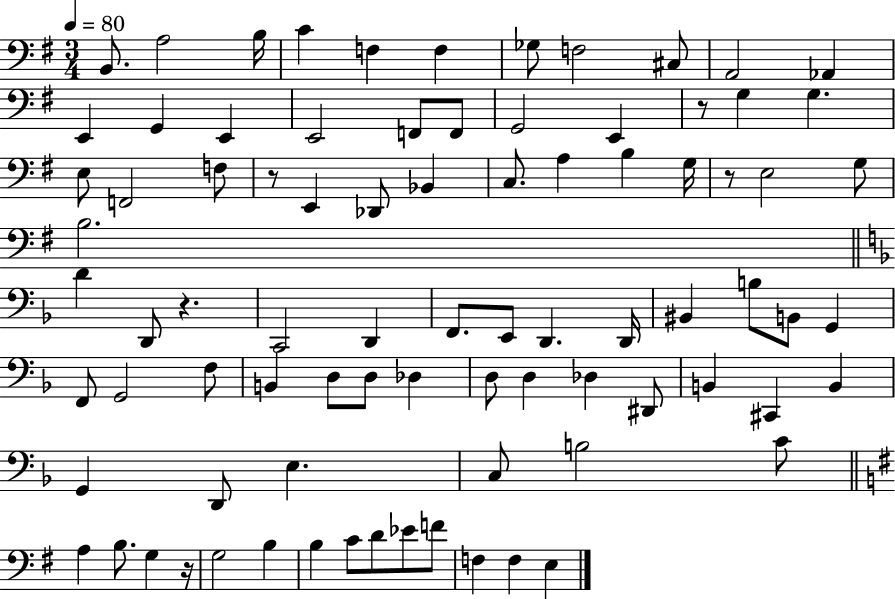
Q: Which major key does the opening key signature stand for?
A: G major